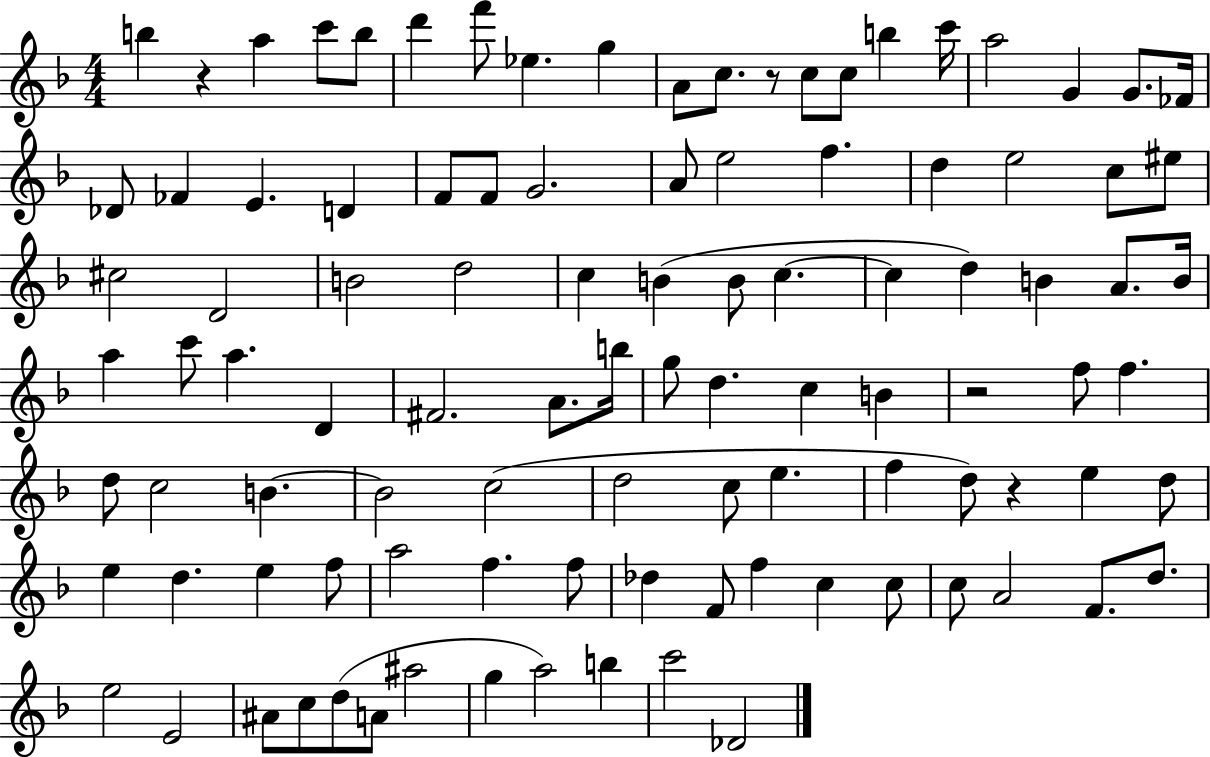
{
  \clef treble
  \numericTimeSignature
  \time 4/4
  \key f \major
  b''4 r4 a''4 c'''8 b''8 | d'''4 f'''8 ees''4. g''4 | a'8 c''8. r8 c''8 c''8 b''4 c'''16 | a''2 g'4 g'8. fes'16 | \break des'8 fes'4 e'4. d'4 | f'8 f'8 g'2. | a'8 e''2 f''4. | d''4 e''2 c''8 eis''8 | \break cis''2 d'2 | b'2 d''2 | c''4 b'4( b'8 c''4.~ | c''4 d''4) b'4 a'8. b'16 | \break a''4 c'''8 a''4. d'4 | fis'2. a'8. b''16 | g''8 d''4. c''4 b'4 | r2 f''8 f''4. | \break d''8 c''2 b'4.~ | b'2 c''2( | d''2 c''8 e''4. | f''4 d''8) r4 e''4 d''8 | \break e''4 d''4. e''4 f''8 | a''2 f''4. f''8 | des''4 f'8 f''4 c''4 c''8 | c''8 a'2 f'8. d''8. | \break e''2 e'2 | ais'8 c''8 d''8( a'8 ais''2 | g''4 a''2) b''4 | c'''2 des'2 | \break \bar "|."
}